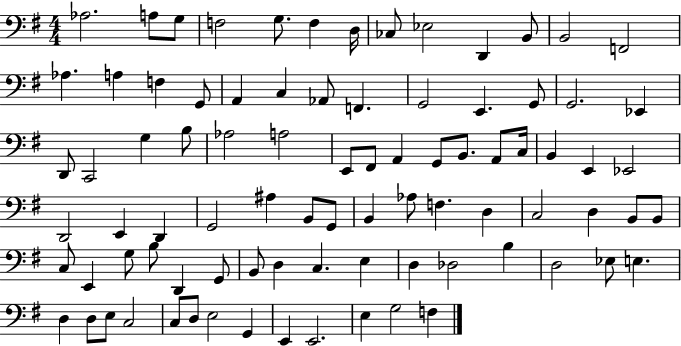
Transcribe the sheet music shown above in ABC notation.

X:1
T:
M:4/4
L:1/8
K:G clef=bass
_A,6 =A, G, | =F,4 G,3/2 =F,2 D,/2 | _C, _E,4 D,,2 B,, | B,,4 =F,,4 |
_A,3 =A,2 =F,2 G,, | A,,2 C,2 _A,, =F,,3 | G,,4 E,,3 G,, | G,,6 _E,,2 |
D,, C,,4 G,2 B, | _A,4 =A,4 | E,, F,, A,,2 G,, B,,3/2 A,, C,/2 | B,,2 E,,2 _E,,4 |
D,,4 E,,2 D,,2 | G,,4 ^A,2 B,, G,, | B,,2 _A, =F,3 D,2 | C,4 D,2 B,, B,, |
C, E,,2 G, B, D,,2 G,, | B,, D,2 C,3 E,2 | D,2 _D,4 B,2 | D,4 _E, =E,3 |
D,2 D, E, C,4 | C, D, E,4 G,,2 | E,,2 E,,6 | E,2 G,4 =F,2 |]